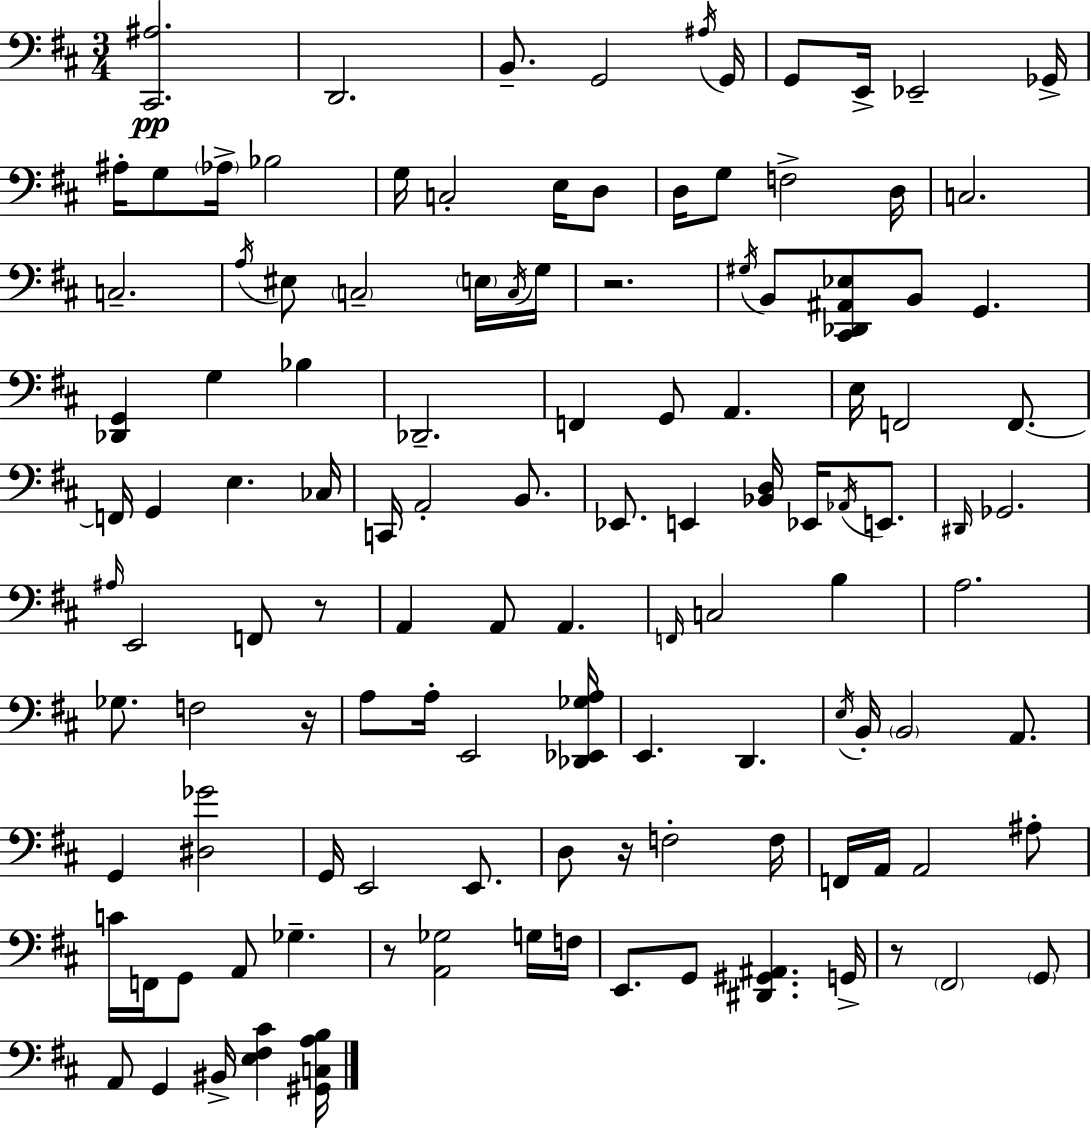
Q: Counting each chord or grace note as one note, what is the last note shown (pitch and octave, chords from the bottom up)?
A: [G#2,C3,A3,B3]